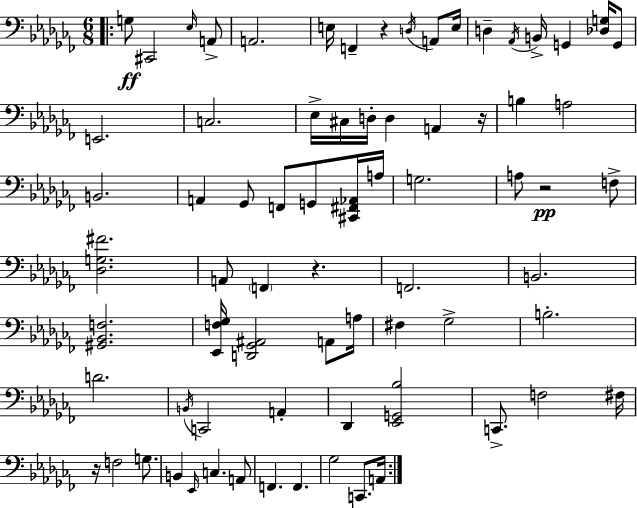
{
  \clef bass
  \numericTimeSignature
  \time 6/8
  \key aes \minor
  \repeat volta 2 { \bar ".|:" g8\ff cis,2 \grace { ees16 } a,8-> | a,2. | e16 f,4-- r4 \acciaccatura { d16 } a,8 e16 | d4-- \acciaccatura { aes,16 } b,16-> g,4 <des g>16 g,8 | \break e,2. | c2. | ees16-> cis16 d16-. d4 a,4 r16 | b4 a2 | \break b,2. | a,4 ges,8 f,8 g,8 <cis, fis, aes,>16 a16 | g2. | a8 r2\pp f8-> | \break <des g fis'>2. | a,8 \parenthesize f,4 r4. | f,2. | b,2. | \break <gis, bes, f>2. | <ees, f ges>16 <d, ges, ais,>2 a,8 a16 | fis4 ges2-> | b2.-. | \break d'2. | \acciaccatura { b,16 } c,2 a,4-. | des,4 <ees, g, bes>2 | c,8.-> f2 fis16 | \break r16 f2 g8. | b,4 \grace { ees,16 } c4. a,8 | f,4. f,4. | ges2 c,8. a,16 | \break }
}